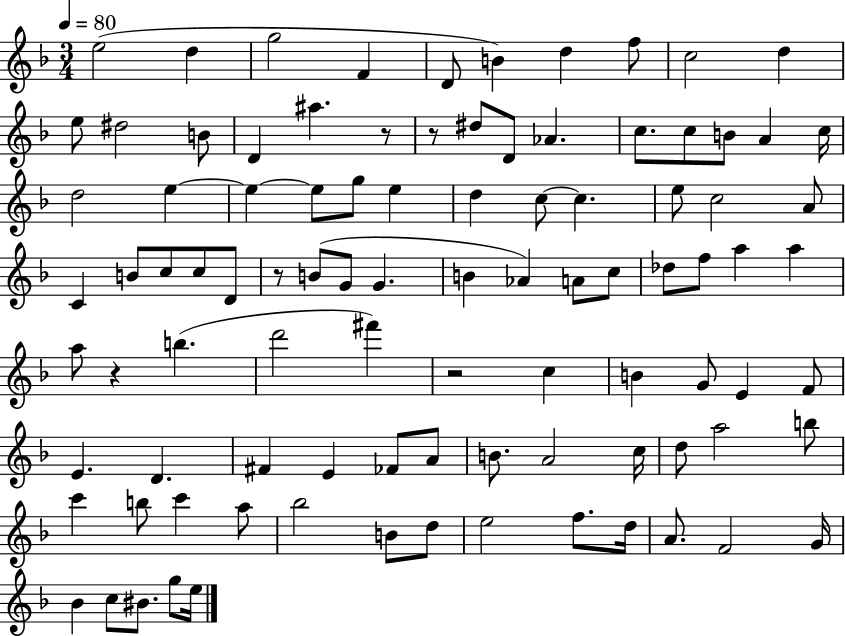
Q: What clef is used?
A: treble